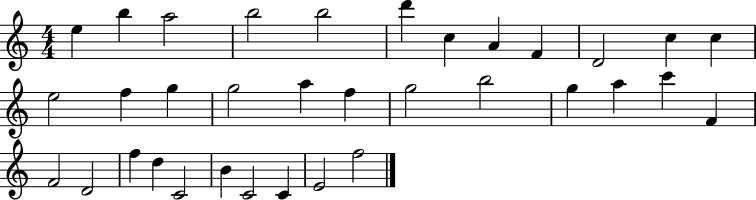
{
  \clef treble
  \numericTimeSignature
  \time 4/4
  \key c \major
  e''4 b''4 a''2 | b''2 b''2 | d'''4 c''4 a'4 f'4 | d'2 c''4 c''4 | \break e''2 f''4 g''4 | g''2 a''4 f''4 | g''2 b''2 | g''4 a''4 c'''4 f'4 | \break f'2 d'2 | f''4 d''4 c'2 | b'4 c'2 c'4 | e'2 f''2 | \break \bar "|."
}